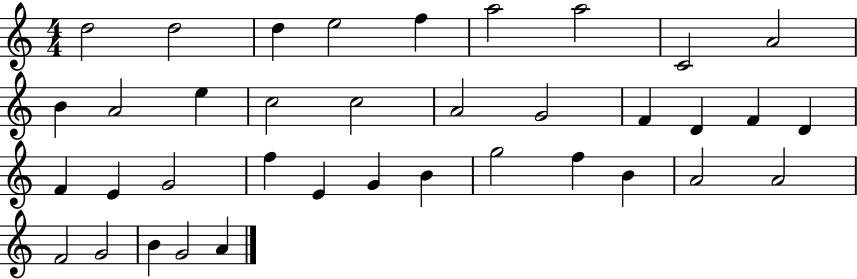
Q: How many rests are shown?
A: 0